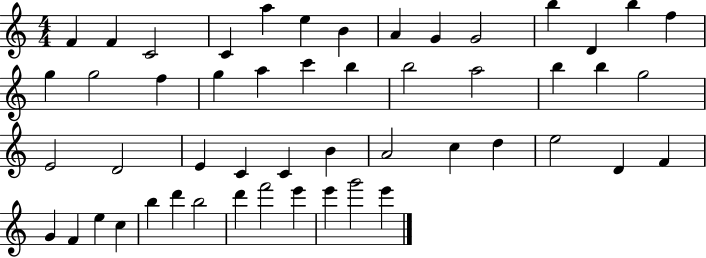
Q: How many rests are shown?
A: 0